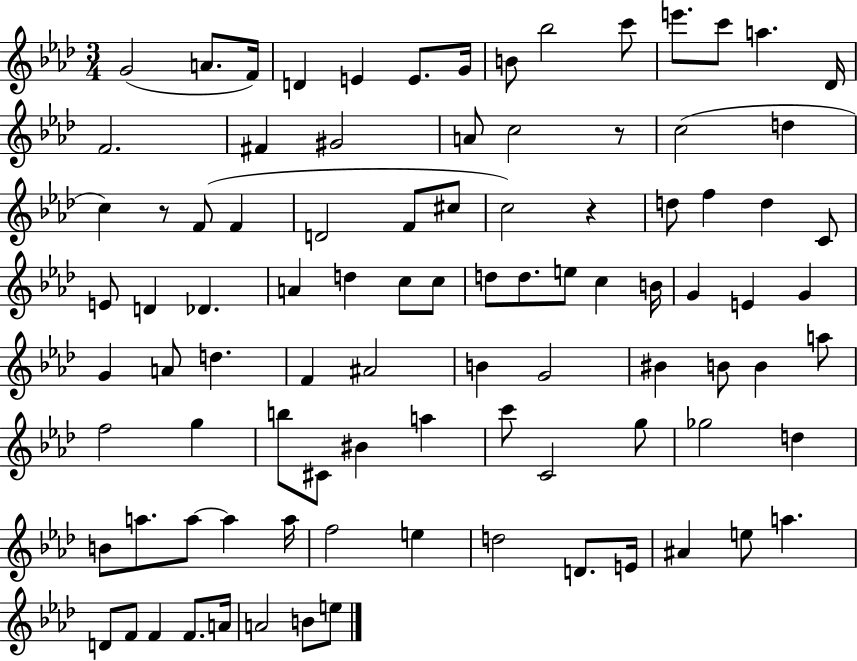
G4/h A4/e. F4/s D4/q E4/q E4/e. G4/s B4/e Bb5/h C6/e E6/e. C6/e A5/q. Db4/s F4/h. F#4/q G#4/h A4/e C5/h R/e C5/h D5/q C5/q R/e F4/e F4/q D4/h F4/e C#5/e C5/h R/q D5/e F5/q D5/q C4/e E4/e D4/q Db4/q. A4/q D5/q C5/e C5/e D5/e D5/e. E5/e C5/q B4/s G4/q E4/q G4/q G4/q A4/e D5/q. F4/q A#4/h B4/q G4/h B#4/q B4/e B4/q A5/e F5/h G5/q B5/e C#4/e B#4/q A5/q C6/e C4/h G5/e Gb5/h D5/q B4/e A5/e. A5/e A5/q A5/s F5/h E5/q D5/h D4/e. E4/s A#4/q E5/e A5/q. D4/e F4/e F4/q F4/e. A4/s A4/h B4/e E5/e